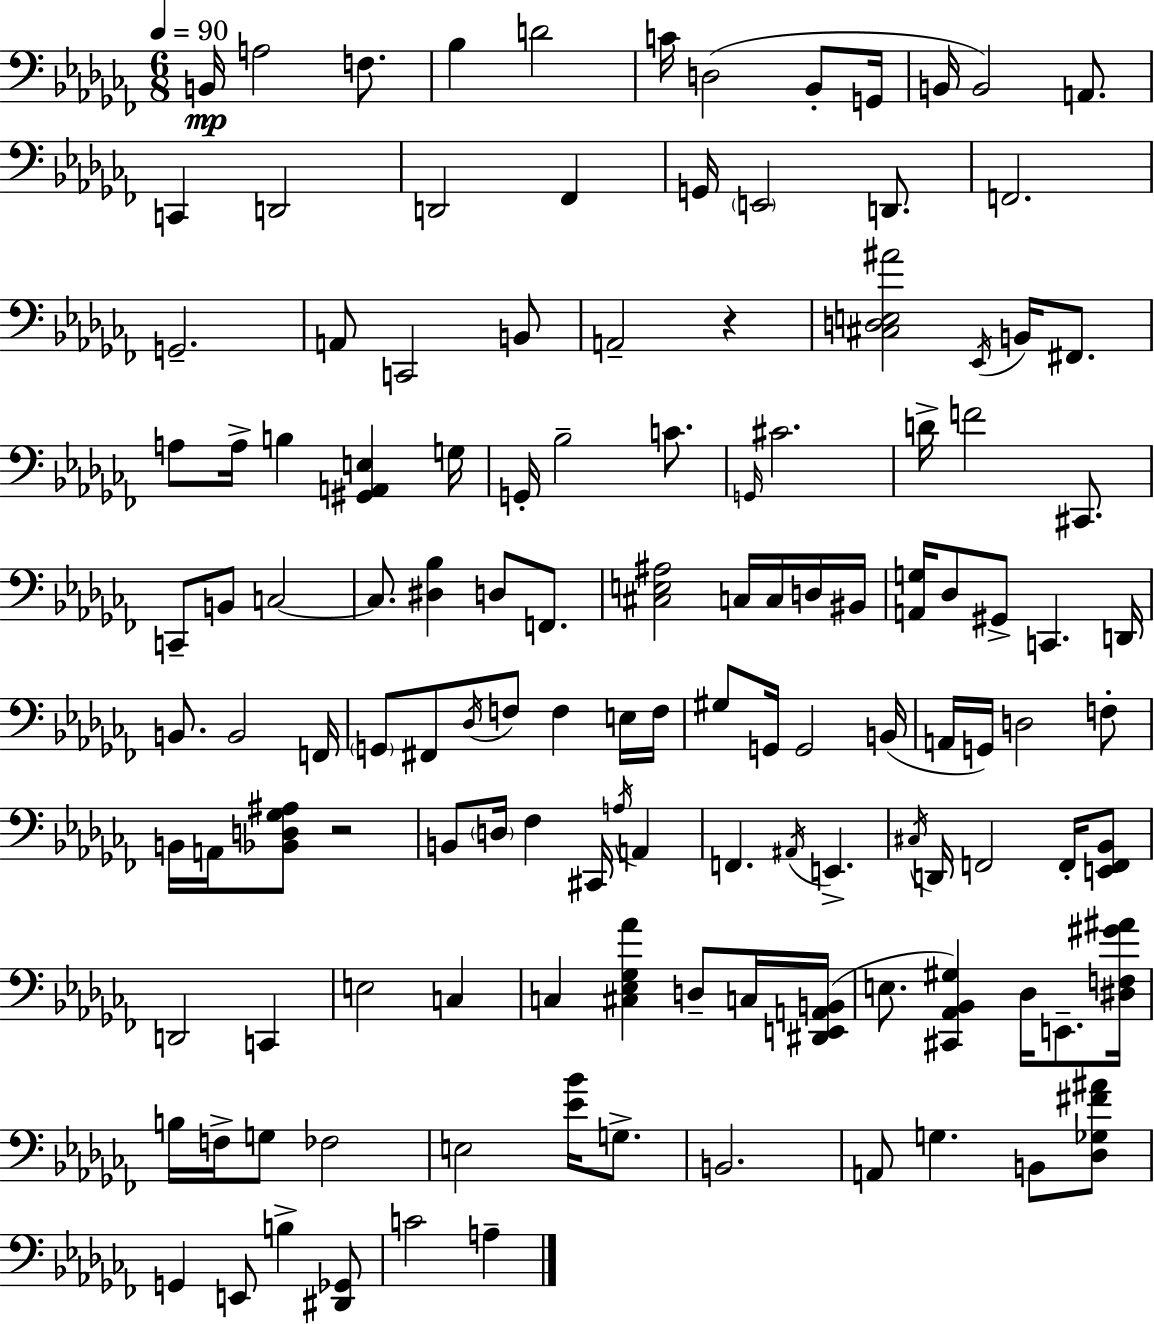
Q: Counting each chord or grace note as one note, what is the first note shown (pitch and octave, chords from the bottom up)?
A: B2